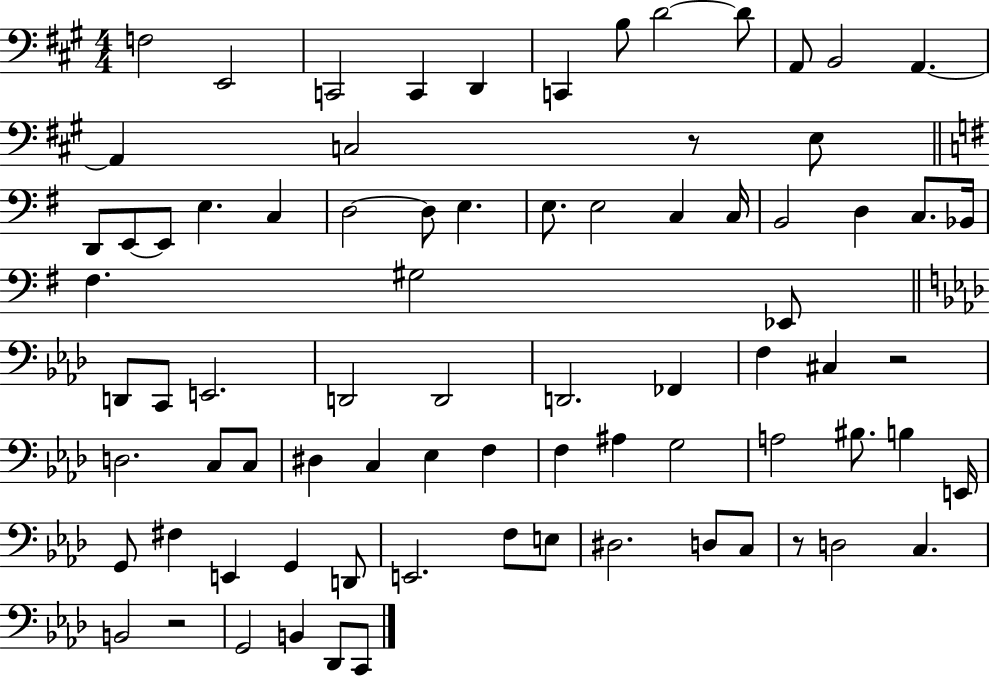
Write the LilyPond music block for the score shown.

{
  \clef bass
  \numericTimeSignature
  \time 4/4
  \key a \major
  f2 e,2 | c,2 c,4 d,4 | c,4 b8 d'2~ d'8 | a,8 b,2 a,4.~ | \break a,4 c2 r8 e8 | \bar "||" \break \key g \major d,8 e,8~ e,8 e4. c4 | d2~ d8 e4. | e8. e2 c4 c16 | b,2 d4 c8. bes,16 | \break fis4. gis2 ees,8 | \bar "||" \break \key aes \major d,8 c,8 e,2. | d,2 d,2 | d,2. fes,4 | f4 cis4 r2 | \break d2. c8 c8 | dis4 c4 ees4 f4 | f4 ais4 g2 | a2 bis8. b4 e,16 | \break g,8 fis4 e,4 g,4 d,8 | e,2. f8 e8 | dis2. d8 c8 | r8 d2 c4. | \break b,2 r2 | g,2 b,4 des,8 c,8 | \bar "|."
}